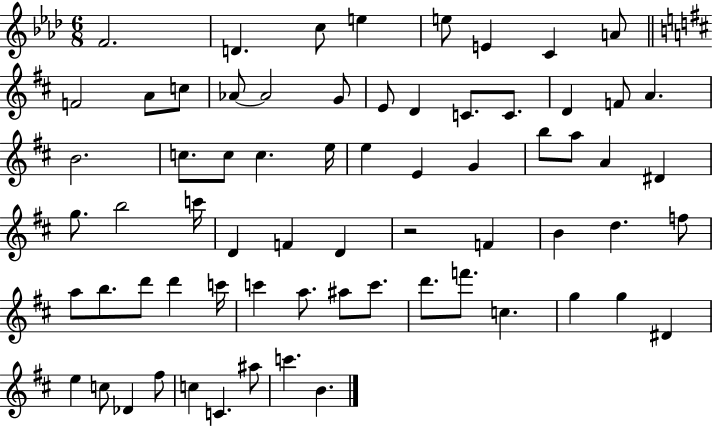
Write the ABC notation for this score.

X:1
T:
M:6/8
L:1/8
K:Ab
F6 | =D3 c =e2 | =e =E2 C2 =A ||
K:Bm
=F4 A =c | _A- _A4 G | E D2 =C3/2 =C3/2 | D2 =F A3 |
B6 | =c3/2 =c =c3 e/2 | e2 E2 G2 | b a A2 ^D2 |
g3/2 b4 =c'/2 | D2 =F2 D2 | z4 =F2 | B2 d3 =f |
a b3/2 d' d'2 =c'/2 | =c'2 a3/2 ^a =c'3/2 | d'3/2 =f'3/2 =c3 | g2 g2 ^D2 |
e2 =c _D2 f | =c2 =C3 ^a | =c'3 B3 |]